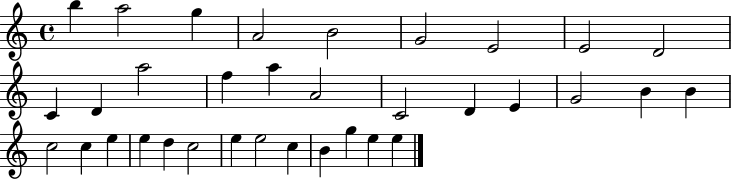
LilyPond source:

{
  \clef treble
  \time 4/4
  \defaultTimeSignature
  \key c \major
  b''4 a''2 g''4 | a'2 b'2 | g'2 e'2 | e'2 d'2 | \break c'4 d'4 a''2 | f''4 a''4 a'2 | c'2 d'4 e'4 | g'2 b'4 b'4 | \break c''2 c''4 e''4 | e''4 d''4 c''2 | e''4 e''2 c''4 | b'4 g''4 e''4 e''4 | \break \bar "|."
}